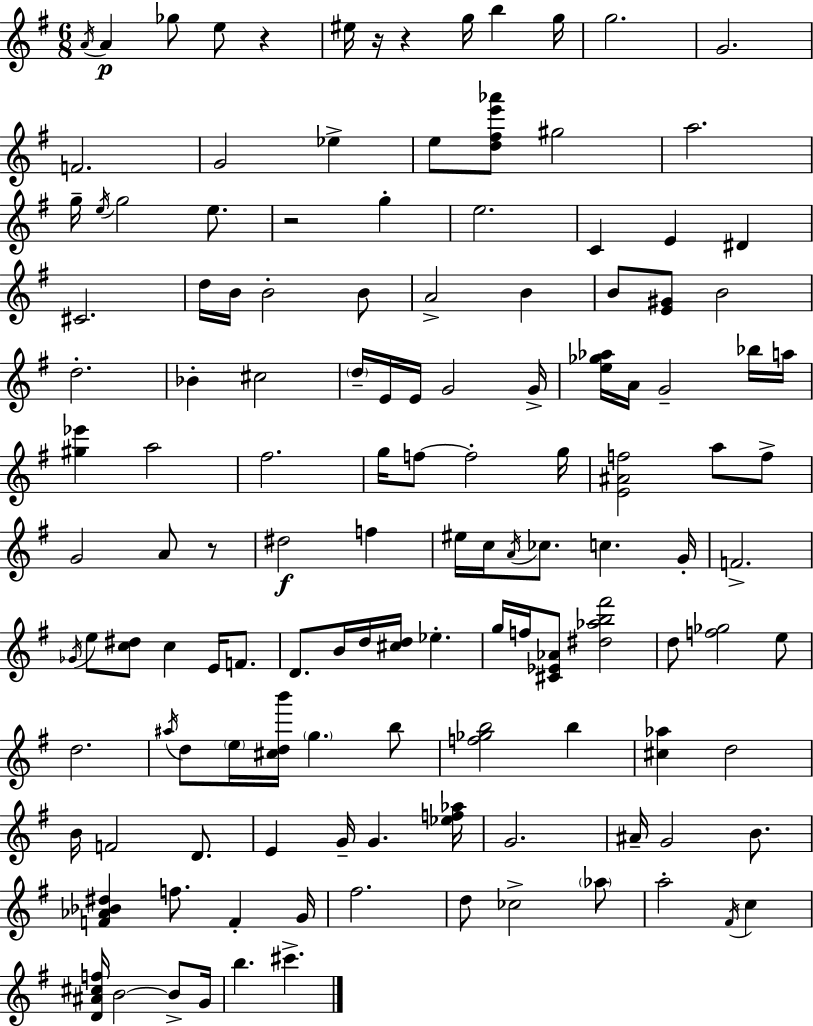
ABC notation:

X:1
T:
M:6/8
L:1/8
K:G
{/A/2} !p!A2 _g e z2 | ^e/2 z/2 z2 g/2 b2 g/2 | g6 | G6 |
=F6 | G4 !accent!_e2 | e [dfe'_a'] ^g4 | a6 |
!tenuto!g/2 {/e/2} g4 e3/2 | z4 .g2 | e6 | C2 E2 ^D2 |
^C6 | d/2 B/2 .B4 B | !accent!A4 B2 | B [E^G] B4 |
.d6 | ._B2 ^c4 | !tenuto!d/2 E/2 E/2 G4 !accent!G/2 | [e_g_a]/2 =A/2 !tenuto!=G4 _b/2 =a/2 |
[^g_e']2 a4 | f6 | g/2 =f- .=f4 g/2 | [E^A=f]4 =a !accent!=f |
G4 A z | !f!^d4 =f2 | ^e/2 c/2 {/A/2} _c3/2 =c3 .G/2 | !accent!=F6 |
{/_G/2} e [c^d] c2 E/2 =F3/2 | D3/2 B/2 d/2 [^cd]/2 ._e3 | g/2 =f/2 [^C_E_A] [^d_ab^f']4 | d [=f_g]4 e |
d6 | {/^a/2} d e/2 [^cdb']/2 g3 b | [=f_gb]4 b2 | [^c_a]2 d4 |
B/2 =F4 D3/2 | E2 !tenuto!G/2 G3 [_e=f_a]/2 | G6 | !tenuto!^A/2 G4 B3/2 |
[=F_A_B^d]2 =f3/2 .=F2 G/2 | f6 | d !accent!_c4 _a | .a4 {/F/2} c2 |
[D^A^c=f]/2 B4- !accent!B G/2 | b3 !accent!^c'3 |]